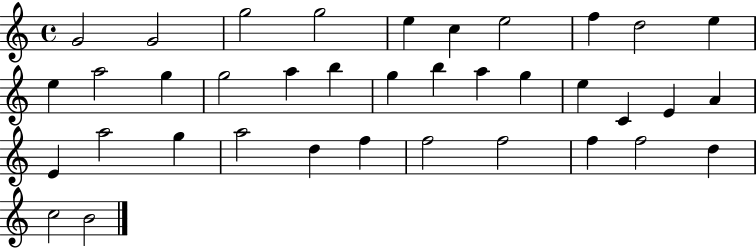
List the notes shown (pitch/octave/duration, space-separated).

G4/h G4/h G5/h G5/h E5/q C5/q E5/h F5/q D5/h E5/q E5/q A5/h G5/q G5/h A5/q B5/q G5/q B5/q A5/q G5/q E5/q C4/q E4/q A4/q E4/q A5/h G5/q A5/h D5/q F5/q F5/h F5/h F5/q F5/h D5/q C5/h B4/h